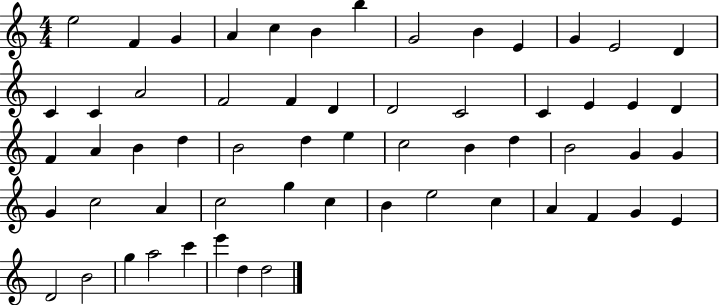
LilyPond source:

{
  \clef treble
  \numericTimeSignature
  \time 4/4
  \key c \major
  e''2 f'4 g'4 | a'4 c''4 b'4 b''4 | g'2 b'4 e'4 | g'4 e'2 d'4 | \break c'4 c'4 a'2 | f'2 f'4 d'4 | d'2 c'2 | c'4 e'4 e'4 d'4 | \break f'4 a'4 b'4 d''4 | b'2 d''4 e''4 | c''2 b'4 d''4 | b'2 g'4 g'4 | \break g'4 c''2 a'4 | c''2 g''4 c''4 | b'4 e''2 c''4 | a'4 f'4 g'4 e'4 | \break d'2 b'2 | g''4 a''2 c'''4 | e'''4 d''4 d''2 | \bar "|."
}